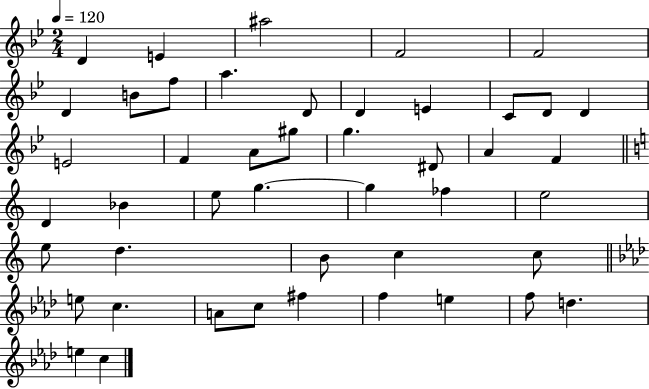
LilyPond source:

{
  \clef treble
  \numericTimeSignature
  \time 2/4
  \key bes \major
  \tempo 4 = 120
  d'4 e'4 | ais''2 | f'2 | f'2 | \break d'4 b'8 f''8 | a''4. d'8 | d'4 e'4 | c'8 d'8 d'4 | \break e'2 | f'4 a'8 gis''8 | g''4. dis'8 | a'4 f'4 | \break \bar "||" \break \key c \major d'4 bes'4 | e''8 g''4.~ | g''4 fes''4 | e''2 | \break e''8 d''4. | b'8 c''4 c''8 | \bar "||" \break \key aes \major e''8 c''4. | a'8 c''8 fis''4 | f''4 e''4 | f''8 d''4. | \break e''4 c''4 | \bar "|."
}